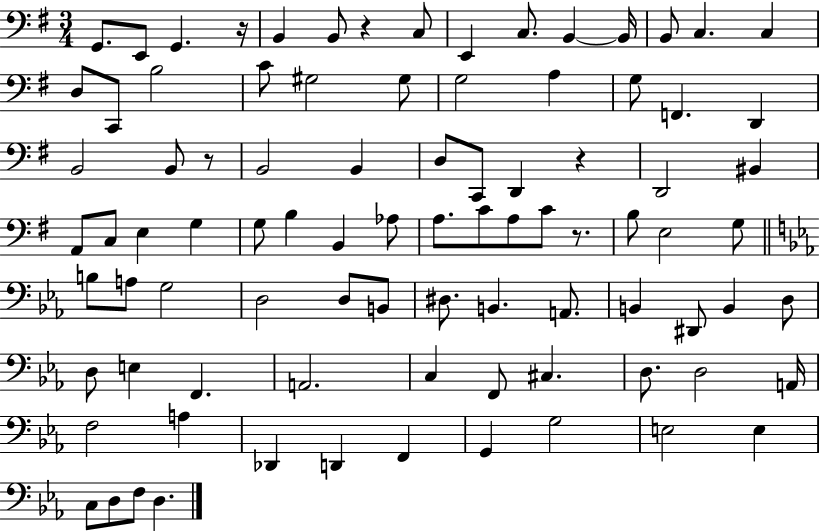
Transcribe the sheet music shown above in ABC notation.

X:1
T:
M:3/4
L:1/8
K:G clef=bass
G,,3/2 E,, G,,3 z/2 | B,,2 B,, z2 C, | E,,2 C,3/2 B,,2- B,,/2 | B,, C,3 C,2 |
D, C,, B,4 | C ^G,4 ^G, | G,4 A,2 | G, =F,,3 D,,2 |
B,,4 B,, z | B,,4 B,,2 | D, C,, D,,2 z2 | D,,4 ^B,,2 |
A,, C, E,2 G,2 | G, B,2 B,,2 _A, | A,3/2 C A, C z3/2 | B, E,4 G, ||
K:Eb clef=bass
=B, =A, G,4 | D,4 D, =B,, | ^D,3/2 =B,,3 =A,,3/2 | =B,,2 ^D,, =B,,2 =D, |
D, =E,2 F,,3 | =A,,6 | C,2 F,, ^C,3 | D,3/2 D,4 =A,,/2 |
F,4 =A,2 | _D,,2 =D,,2 F,,2 | G,,2 G,4 | =E,4 =E,2 |
C, D, F, D,3 |]